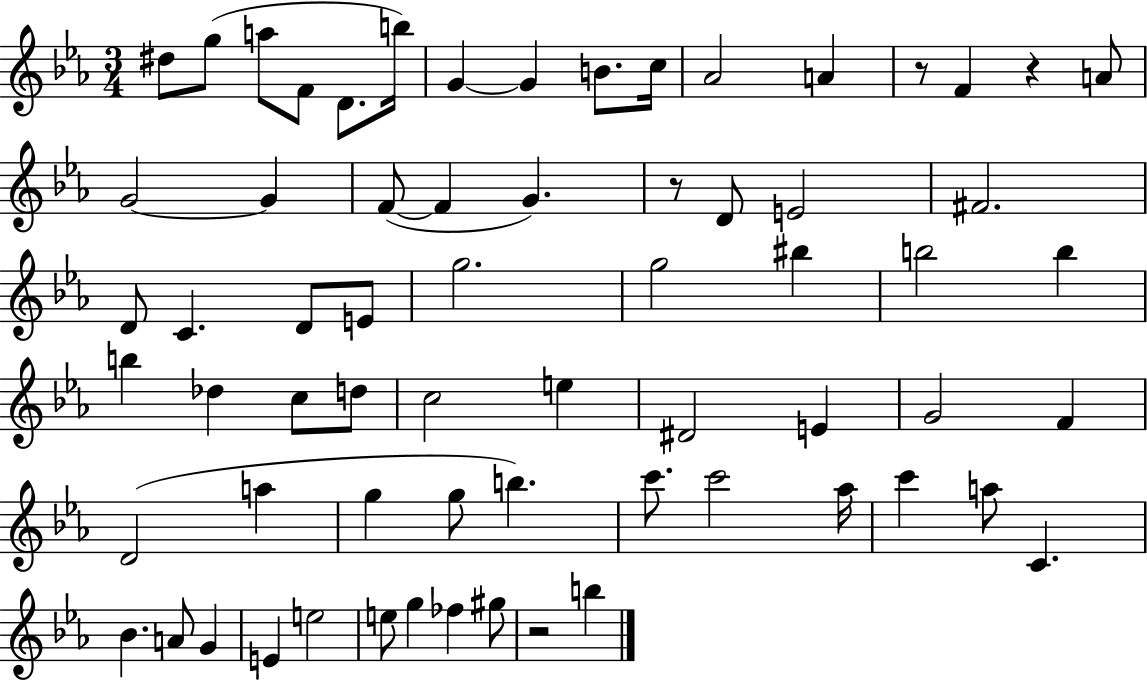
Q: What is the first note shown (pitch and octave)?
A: D#5